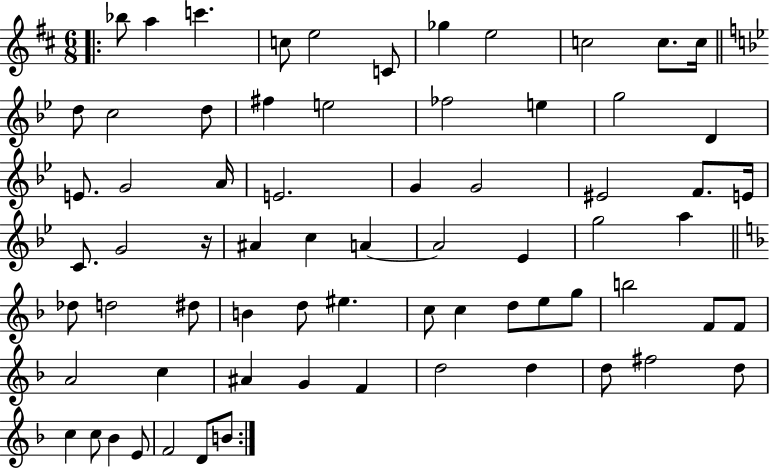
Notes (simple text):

Bb5/e A5/q C6/q. C5/e E5/h C4/e Gb5/q E5/h C5/h C5/e. C5/s D5/e C5/h D5/e F#5/q E5/h Fb5/h E5/q G5/h D4/q E4/e. G4/h A4/s E4/h. G4/q G4/h E#4/h F4/e. E4/s C4/e. G4/h R/s A#4/q C5/q A4/q A4/h Eb4/q G5/h A5/q Db5/e D5/h D#5/e B4/q D5/e E#5/q. C5/e C5/q D5/e E5/e G5/e B5/h F4/e F4/e A4/h C5/q A#4/q G4/q F4/q D5/h D5/q D5/e F#5/h D5/e C5/q C5/e Bb4/q E4/e F4/h D4/e B4/e